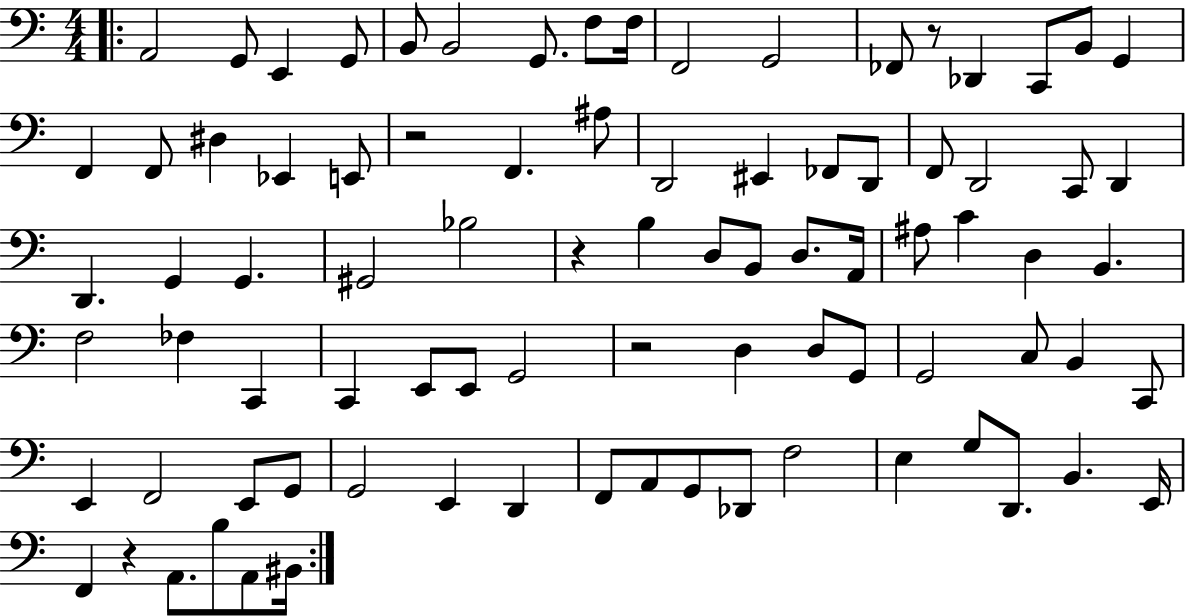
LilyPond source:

{
  \clef bass
  \numericTimeSignature
  \time 4/4
  \key c \major
  \repeat volta 2 { \bar ".|:" a,2 g,8 e,4 g,8 | b,8 b,2 g,8. f8 f16 | f,2 g,2 | fes,8 r8 des,4 c,8 b,8 g,4 | \break f,4 f,8 dis4 ees,4 e,8 | r2 f,4. ais8 | d,2 eis,4 fes,8 d,8 | f,8 d,2 c,8 d,4 | \break d,4. g,4 g,4. | gis,2 bes2 | r4 b4 d8 b,8 d8. a,16 | ais8 c'4 d4 b,4. | \break f2 fes4 c,4 | c,4 e,8 e,8 g,2 | r2 d4 d8 g,8 | g,2 c8 b,4 c,8 | \break e,4 f,2 e,8 g,8 | g,2 e,4 d,4 | f,8 a,8 g,8 des,8 f2 | e4 g8 d,8. b,4. e,16 | \break f,4 r4 a,8. b8 a,8 bis,16 | }
}